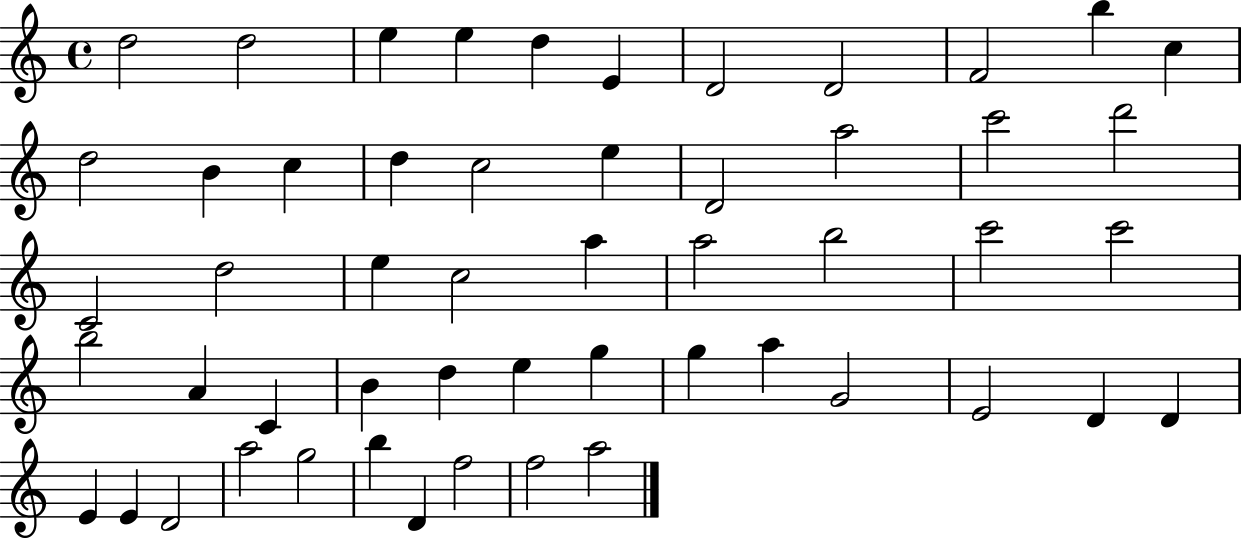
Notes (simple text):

D5/h D5/h E5/q E5/q D5/q E4/q D4/h D4/h F4/h B5/q C5/q D5/h B4/q C5/q D5/q C5/h E5/q D4/h A5/h C6/h D6/h C4/h D5/h E5/q C5/h A5/q A5/h B5/h C6/h C6/h B5/h A4/q C4/q B4/q D5/q E5/q G5/q G5/q A5/q G4/h E4/h D4/q D4/q E4/q E4/q D4/h A5/h G5/h B5/q D4/q F5/h F5/h A5/h